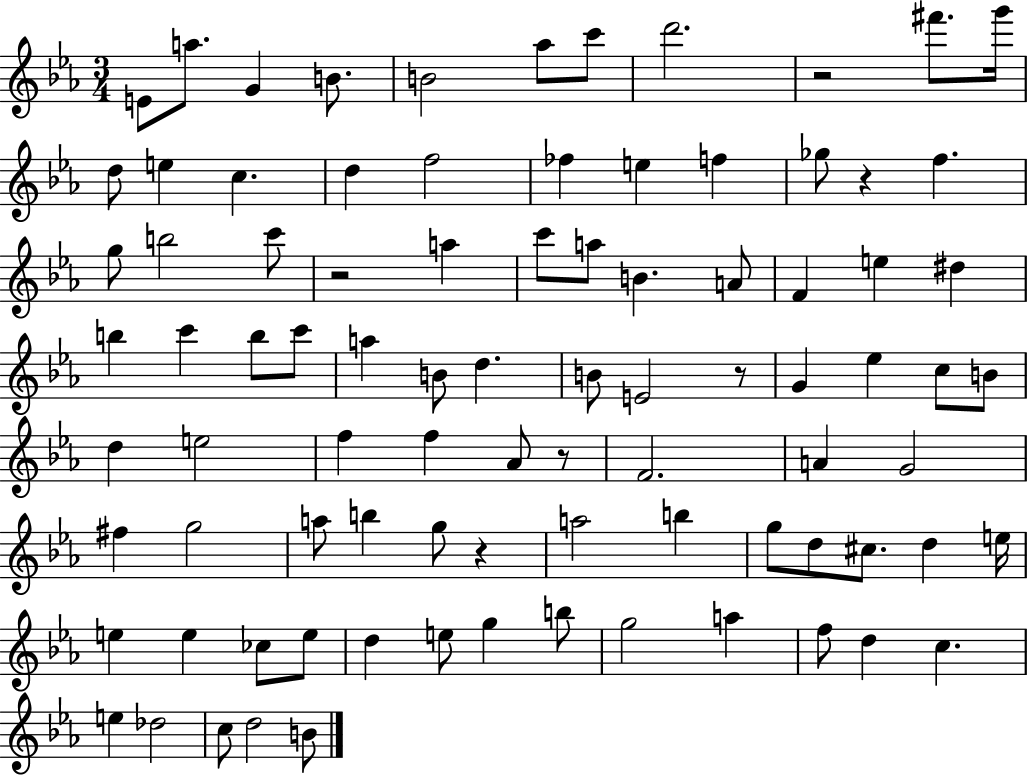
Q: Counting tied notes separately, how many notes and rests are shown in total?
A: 88